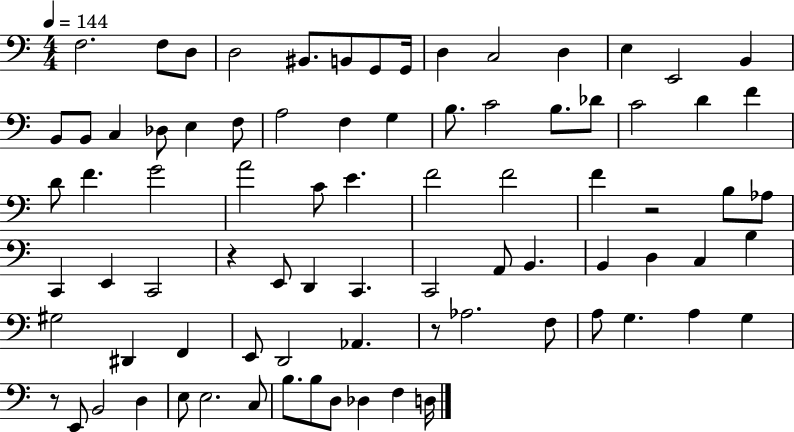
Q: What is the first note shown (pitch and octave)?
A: F3